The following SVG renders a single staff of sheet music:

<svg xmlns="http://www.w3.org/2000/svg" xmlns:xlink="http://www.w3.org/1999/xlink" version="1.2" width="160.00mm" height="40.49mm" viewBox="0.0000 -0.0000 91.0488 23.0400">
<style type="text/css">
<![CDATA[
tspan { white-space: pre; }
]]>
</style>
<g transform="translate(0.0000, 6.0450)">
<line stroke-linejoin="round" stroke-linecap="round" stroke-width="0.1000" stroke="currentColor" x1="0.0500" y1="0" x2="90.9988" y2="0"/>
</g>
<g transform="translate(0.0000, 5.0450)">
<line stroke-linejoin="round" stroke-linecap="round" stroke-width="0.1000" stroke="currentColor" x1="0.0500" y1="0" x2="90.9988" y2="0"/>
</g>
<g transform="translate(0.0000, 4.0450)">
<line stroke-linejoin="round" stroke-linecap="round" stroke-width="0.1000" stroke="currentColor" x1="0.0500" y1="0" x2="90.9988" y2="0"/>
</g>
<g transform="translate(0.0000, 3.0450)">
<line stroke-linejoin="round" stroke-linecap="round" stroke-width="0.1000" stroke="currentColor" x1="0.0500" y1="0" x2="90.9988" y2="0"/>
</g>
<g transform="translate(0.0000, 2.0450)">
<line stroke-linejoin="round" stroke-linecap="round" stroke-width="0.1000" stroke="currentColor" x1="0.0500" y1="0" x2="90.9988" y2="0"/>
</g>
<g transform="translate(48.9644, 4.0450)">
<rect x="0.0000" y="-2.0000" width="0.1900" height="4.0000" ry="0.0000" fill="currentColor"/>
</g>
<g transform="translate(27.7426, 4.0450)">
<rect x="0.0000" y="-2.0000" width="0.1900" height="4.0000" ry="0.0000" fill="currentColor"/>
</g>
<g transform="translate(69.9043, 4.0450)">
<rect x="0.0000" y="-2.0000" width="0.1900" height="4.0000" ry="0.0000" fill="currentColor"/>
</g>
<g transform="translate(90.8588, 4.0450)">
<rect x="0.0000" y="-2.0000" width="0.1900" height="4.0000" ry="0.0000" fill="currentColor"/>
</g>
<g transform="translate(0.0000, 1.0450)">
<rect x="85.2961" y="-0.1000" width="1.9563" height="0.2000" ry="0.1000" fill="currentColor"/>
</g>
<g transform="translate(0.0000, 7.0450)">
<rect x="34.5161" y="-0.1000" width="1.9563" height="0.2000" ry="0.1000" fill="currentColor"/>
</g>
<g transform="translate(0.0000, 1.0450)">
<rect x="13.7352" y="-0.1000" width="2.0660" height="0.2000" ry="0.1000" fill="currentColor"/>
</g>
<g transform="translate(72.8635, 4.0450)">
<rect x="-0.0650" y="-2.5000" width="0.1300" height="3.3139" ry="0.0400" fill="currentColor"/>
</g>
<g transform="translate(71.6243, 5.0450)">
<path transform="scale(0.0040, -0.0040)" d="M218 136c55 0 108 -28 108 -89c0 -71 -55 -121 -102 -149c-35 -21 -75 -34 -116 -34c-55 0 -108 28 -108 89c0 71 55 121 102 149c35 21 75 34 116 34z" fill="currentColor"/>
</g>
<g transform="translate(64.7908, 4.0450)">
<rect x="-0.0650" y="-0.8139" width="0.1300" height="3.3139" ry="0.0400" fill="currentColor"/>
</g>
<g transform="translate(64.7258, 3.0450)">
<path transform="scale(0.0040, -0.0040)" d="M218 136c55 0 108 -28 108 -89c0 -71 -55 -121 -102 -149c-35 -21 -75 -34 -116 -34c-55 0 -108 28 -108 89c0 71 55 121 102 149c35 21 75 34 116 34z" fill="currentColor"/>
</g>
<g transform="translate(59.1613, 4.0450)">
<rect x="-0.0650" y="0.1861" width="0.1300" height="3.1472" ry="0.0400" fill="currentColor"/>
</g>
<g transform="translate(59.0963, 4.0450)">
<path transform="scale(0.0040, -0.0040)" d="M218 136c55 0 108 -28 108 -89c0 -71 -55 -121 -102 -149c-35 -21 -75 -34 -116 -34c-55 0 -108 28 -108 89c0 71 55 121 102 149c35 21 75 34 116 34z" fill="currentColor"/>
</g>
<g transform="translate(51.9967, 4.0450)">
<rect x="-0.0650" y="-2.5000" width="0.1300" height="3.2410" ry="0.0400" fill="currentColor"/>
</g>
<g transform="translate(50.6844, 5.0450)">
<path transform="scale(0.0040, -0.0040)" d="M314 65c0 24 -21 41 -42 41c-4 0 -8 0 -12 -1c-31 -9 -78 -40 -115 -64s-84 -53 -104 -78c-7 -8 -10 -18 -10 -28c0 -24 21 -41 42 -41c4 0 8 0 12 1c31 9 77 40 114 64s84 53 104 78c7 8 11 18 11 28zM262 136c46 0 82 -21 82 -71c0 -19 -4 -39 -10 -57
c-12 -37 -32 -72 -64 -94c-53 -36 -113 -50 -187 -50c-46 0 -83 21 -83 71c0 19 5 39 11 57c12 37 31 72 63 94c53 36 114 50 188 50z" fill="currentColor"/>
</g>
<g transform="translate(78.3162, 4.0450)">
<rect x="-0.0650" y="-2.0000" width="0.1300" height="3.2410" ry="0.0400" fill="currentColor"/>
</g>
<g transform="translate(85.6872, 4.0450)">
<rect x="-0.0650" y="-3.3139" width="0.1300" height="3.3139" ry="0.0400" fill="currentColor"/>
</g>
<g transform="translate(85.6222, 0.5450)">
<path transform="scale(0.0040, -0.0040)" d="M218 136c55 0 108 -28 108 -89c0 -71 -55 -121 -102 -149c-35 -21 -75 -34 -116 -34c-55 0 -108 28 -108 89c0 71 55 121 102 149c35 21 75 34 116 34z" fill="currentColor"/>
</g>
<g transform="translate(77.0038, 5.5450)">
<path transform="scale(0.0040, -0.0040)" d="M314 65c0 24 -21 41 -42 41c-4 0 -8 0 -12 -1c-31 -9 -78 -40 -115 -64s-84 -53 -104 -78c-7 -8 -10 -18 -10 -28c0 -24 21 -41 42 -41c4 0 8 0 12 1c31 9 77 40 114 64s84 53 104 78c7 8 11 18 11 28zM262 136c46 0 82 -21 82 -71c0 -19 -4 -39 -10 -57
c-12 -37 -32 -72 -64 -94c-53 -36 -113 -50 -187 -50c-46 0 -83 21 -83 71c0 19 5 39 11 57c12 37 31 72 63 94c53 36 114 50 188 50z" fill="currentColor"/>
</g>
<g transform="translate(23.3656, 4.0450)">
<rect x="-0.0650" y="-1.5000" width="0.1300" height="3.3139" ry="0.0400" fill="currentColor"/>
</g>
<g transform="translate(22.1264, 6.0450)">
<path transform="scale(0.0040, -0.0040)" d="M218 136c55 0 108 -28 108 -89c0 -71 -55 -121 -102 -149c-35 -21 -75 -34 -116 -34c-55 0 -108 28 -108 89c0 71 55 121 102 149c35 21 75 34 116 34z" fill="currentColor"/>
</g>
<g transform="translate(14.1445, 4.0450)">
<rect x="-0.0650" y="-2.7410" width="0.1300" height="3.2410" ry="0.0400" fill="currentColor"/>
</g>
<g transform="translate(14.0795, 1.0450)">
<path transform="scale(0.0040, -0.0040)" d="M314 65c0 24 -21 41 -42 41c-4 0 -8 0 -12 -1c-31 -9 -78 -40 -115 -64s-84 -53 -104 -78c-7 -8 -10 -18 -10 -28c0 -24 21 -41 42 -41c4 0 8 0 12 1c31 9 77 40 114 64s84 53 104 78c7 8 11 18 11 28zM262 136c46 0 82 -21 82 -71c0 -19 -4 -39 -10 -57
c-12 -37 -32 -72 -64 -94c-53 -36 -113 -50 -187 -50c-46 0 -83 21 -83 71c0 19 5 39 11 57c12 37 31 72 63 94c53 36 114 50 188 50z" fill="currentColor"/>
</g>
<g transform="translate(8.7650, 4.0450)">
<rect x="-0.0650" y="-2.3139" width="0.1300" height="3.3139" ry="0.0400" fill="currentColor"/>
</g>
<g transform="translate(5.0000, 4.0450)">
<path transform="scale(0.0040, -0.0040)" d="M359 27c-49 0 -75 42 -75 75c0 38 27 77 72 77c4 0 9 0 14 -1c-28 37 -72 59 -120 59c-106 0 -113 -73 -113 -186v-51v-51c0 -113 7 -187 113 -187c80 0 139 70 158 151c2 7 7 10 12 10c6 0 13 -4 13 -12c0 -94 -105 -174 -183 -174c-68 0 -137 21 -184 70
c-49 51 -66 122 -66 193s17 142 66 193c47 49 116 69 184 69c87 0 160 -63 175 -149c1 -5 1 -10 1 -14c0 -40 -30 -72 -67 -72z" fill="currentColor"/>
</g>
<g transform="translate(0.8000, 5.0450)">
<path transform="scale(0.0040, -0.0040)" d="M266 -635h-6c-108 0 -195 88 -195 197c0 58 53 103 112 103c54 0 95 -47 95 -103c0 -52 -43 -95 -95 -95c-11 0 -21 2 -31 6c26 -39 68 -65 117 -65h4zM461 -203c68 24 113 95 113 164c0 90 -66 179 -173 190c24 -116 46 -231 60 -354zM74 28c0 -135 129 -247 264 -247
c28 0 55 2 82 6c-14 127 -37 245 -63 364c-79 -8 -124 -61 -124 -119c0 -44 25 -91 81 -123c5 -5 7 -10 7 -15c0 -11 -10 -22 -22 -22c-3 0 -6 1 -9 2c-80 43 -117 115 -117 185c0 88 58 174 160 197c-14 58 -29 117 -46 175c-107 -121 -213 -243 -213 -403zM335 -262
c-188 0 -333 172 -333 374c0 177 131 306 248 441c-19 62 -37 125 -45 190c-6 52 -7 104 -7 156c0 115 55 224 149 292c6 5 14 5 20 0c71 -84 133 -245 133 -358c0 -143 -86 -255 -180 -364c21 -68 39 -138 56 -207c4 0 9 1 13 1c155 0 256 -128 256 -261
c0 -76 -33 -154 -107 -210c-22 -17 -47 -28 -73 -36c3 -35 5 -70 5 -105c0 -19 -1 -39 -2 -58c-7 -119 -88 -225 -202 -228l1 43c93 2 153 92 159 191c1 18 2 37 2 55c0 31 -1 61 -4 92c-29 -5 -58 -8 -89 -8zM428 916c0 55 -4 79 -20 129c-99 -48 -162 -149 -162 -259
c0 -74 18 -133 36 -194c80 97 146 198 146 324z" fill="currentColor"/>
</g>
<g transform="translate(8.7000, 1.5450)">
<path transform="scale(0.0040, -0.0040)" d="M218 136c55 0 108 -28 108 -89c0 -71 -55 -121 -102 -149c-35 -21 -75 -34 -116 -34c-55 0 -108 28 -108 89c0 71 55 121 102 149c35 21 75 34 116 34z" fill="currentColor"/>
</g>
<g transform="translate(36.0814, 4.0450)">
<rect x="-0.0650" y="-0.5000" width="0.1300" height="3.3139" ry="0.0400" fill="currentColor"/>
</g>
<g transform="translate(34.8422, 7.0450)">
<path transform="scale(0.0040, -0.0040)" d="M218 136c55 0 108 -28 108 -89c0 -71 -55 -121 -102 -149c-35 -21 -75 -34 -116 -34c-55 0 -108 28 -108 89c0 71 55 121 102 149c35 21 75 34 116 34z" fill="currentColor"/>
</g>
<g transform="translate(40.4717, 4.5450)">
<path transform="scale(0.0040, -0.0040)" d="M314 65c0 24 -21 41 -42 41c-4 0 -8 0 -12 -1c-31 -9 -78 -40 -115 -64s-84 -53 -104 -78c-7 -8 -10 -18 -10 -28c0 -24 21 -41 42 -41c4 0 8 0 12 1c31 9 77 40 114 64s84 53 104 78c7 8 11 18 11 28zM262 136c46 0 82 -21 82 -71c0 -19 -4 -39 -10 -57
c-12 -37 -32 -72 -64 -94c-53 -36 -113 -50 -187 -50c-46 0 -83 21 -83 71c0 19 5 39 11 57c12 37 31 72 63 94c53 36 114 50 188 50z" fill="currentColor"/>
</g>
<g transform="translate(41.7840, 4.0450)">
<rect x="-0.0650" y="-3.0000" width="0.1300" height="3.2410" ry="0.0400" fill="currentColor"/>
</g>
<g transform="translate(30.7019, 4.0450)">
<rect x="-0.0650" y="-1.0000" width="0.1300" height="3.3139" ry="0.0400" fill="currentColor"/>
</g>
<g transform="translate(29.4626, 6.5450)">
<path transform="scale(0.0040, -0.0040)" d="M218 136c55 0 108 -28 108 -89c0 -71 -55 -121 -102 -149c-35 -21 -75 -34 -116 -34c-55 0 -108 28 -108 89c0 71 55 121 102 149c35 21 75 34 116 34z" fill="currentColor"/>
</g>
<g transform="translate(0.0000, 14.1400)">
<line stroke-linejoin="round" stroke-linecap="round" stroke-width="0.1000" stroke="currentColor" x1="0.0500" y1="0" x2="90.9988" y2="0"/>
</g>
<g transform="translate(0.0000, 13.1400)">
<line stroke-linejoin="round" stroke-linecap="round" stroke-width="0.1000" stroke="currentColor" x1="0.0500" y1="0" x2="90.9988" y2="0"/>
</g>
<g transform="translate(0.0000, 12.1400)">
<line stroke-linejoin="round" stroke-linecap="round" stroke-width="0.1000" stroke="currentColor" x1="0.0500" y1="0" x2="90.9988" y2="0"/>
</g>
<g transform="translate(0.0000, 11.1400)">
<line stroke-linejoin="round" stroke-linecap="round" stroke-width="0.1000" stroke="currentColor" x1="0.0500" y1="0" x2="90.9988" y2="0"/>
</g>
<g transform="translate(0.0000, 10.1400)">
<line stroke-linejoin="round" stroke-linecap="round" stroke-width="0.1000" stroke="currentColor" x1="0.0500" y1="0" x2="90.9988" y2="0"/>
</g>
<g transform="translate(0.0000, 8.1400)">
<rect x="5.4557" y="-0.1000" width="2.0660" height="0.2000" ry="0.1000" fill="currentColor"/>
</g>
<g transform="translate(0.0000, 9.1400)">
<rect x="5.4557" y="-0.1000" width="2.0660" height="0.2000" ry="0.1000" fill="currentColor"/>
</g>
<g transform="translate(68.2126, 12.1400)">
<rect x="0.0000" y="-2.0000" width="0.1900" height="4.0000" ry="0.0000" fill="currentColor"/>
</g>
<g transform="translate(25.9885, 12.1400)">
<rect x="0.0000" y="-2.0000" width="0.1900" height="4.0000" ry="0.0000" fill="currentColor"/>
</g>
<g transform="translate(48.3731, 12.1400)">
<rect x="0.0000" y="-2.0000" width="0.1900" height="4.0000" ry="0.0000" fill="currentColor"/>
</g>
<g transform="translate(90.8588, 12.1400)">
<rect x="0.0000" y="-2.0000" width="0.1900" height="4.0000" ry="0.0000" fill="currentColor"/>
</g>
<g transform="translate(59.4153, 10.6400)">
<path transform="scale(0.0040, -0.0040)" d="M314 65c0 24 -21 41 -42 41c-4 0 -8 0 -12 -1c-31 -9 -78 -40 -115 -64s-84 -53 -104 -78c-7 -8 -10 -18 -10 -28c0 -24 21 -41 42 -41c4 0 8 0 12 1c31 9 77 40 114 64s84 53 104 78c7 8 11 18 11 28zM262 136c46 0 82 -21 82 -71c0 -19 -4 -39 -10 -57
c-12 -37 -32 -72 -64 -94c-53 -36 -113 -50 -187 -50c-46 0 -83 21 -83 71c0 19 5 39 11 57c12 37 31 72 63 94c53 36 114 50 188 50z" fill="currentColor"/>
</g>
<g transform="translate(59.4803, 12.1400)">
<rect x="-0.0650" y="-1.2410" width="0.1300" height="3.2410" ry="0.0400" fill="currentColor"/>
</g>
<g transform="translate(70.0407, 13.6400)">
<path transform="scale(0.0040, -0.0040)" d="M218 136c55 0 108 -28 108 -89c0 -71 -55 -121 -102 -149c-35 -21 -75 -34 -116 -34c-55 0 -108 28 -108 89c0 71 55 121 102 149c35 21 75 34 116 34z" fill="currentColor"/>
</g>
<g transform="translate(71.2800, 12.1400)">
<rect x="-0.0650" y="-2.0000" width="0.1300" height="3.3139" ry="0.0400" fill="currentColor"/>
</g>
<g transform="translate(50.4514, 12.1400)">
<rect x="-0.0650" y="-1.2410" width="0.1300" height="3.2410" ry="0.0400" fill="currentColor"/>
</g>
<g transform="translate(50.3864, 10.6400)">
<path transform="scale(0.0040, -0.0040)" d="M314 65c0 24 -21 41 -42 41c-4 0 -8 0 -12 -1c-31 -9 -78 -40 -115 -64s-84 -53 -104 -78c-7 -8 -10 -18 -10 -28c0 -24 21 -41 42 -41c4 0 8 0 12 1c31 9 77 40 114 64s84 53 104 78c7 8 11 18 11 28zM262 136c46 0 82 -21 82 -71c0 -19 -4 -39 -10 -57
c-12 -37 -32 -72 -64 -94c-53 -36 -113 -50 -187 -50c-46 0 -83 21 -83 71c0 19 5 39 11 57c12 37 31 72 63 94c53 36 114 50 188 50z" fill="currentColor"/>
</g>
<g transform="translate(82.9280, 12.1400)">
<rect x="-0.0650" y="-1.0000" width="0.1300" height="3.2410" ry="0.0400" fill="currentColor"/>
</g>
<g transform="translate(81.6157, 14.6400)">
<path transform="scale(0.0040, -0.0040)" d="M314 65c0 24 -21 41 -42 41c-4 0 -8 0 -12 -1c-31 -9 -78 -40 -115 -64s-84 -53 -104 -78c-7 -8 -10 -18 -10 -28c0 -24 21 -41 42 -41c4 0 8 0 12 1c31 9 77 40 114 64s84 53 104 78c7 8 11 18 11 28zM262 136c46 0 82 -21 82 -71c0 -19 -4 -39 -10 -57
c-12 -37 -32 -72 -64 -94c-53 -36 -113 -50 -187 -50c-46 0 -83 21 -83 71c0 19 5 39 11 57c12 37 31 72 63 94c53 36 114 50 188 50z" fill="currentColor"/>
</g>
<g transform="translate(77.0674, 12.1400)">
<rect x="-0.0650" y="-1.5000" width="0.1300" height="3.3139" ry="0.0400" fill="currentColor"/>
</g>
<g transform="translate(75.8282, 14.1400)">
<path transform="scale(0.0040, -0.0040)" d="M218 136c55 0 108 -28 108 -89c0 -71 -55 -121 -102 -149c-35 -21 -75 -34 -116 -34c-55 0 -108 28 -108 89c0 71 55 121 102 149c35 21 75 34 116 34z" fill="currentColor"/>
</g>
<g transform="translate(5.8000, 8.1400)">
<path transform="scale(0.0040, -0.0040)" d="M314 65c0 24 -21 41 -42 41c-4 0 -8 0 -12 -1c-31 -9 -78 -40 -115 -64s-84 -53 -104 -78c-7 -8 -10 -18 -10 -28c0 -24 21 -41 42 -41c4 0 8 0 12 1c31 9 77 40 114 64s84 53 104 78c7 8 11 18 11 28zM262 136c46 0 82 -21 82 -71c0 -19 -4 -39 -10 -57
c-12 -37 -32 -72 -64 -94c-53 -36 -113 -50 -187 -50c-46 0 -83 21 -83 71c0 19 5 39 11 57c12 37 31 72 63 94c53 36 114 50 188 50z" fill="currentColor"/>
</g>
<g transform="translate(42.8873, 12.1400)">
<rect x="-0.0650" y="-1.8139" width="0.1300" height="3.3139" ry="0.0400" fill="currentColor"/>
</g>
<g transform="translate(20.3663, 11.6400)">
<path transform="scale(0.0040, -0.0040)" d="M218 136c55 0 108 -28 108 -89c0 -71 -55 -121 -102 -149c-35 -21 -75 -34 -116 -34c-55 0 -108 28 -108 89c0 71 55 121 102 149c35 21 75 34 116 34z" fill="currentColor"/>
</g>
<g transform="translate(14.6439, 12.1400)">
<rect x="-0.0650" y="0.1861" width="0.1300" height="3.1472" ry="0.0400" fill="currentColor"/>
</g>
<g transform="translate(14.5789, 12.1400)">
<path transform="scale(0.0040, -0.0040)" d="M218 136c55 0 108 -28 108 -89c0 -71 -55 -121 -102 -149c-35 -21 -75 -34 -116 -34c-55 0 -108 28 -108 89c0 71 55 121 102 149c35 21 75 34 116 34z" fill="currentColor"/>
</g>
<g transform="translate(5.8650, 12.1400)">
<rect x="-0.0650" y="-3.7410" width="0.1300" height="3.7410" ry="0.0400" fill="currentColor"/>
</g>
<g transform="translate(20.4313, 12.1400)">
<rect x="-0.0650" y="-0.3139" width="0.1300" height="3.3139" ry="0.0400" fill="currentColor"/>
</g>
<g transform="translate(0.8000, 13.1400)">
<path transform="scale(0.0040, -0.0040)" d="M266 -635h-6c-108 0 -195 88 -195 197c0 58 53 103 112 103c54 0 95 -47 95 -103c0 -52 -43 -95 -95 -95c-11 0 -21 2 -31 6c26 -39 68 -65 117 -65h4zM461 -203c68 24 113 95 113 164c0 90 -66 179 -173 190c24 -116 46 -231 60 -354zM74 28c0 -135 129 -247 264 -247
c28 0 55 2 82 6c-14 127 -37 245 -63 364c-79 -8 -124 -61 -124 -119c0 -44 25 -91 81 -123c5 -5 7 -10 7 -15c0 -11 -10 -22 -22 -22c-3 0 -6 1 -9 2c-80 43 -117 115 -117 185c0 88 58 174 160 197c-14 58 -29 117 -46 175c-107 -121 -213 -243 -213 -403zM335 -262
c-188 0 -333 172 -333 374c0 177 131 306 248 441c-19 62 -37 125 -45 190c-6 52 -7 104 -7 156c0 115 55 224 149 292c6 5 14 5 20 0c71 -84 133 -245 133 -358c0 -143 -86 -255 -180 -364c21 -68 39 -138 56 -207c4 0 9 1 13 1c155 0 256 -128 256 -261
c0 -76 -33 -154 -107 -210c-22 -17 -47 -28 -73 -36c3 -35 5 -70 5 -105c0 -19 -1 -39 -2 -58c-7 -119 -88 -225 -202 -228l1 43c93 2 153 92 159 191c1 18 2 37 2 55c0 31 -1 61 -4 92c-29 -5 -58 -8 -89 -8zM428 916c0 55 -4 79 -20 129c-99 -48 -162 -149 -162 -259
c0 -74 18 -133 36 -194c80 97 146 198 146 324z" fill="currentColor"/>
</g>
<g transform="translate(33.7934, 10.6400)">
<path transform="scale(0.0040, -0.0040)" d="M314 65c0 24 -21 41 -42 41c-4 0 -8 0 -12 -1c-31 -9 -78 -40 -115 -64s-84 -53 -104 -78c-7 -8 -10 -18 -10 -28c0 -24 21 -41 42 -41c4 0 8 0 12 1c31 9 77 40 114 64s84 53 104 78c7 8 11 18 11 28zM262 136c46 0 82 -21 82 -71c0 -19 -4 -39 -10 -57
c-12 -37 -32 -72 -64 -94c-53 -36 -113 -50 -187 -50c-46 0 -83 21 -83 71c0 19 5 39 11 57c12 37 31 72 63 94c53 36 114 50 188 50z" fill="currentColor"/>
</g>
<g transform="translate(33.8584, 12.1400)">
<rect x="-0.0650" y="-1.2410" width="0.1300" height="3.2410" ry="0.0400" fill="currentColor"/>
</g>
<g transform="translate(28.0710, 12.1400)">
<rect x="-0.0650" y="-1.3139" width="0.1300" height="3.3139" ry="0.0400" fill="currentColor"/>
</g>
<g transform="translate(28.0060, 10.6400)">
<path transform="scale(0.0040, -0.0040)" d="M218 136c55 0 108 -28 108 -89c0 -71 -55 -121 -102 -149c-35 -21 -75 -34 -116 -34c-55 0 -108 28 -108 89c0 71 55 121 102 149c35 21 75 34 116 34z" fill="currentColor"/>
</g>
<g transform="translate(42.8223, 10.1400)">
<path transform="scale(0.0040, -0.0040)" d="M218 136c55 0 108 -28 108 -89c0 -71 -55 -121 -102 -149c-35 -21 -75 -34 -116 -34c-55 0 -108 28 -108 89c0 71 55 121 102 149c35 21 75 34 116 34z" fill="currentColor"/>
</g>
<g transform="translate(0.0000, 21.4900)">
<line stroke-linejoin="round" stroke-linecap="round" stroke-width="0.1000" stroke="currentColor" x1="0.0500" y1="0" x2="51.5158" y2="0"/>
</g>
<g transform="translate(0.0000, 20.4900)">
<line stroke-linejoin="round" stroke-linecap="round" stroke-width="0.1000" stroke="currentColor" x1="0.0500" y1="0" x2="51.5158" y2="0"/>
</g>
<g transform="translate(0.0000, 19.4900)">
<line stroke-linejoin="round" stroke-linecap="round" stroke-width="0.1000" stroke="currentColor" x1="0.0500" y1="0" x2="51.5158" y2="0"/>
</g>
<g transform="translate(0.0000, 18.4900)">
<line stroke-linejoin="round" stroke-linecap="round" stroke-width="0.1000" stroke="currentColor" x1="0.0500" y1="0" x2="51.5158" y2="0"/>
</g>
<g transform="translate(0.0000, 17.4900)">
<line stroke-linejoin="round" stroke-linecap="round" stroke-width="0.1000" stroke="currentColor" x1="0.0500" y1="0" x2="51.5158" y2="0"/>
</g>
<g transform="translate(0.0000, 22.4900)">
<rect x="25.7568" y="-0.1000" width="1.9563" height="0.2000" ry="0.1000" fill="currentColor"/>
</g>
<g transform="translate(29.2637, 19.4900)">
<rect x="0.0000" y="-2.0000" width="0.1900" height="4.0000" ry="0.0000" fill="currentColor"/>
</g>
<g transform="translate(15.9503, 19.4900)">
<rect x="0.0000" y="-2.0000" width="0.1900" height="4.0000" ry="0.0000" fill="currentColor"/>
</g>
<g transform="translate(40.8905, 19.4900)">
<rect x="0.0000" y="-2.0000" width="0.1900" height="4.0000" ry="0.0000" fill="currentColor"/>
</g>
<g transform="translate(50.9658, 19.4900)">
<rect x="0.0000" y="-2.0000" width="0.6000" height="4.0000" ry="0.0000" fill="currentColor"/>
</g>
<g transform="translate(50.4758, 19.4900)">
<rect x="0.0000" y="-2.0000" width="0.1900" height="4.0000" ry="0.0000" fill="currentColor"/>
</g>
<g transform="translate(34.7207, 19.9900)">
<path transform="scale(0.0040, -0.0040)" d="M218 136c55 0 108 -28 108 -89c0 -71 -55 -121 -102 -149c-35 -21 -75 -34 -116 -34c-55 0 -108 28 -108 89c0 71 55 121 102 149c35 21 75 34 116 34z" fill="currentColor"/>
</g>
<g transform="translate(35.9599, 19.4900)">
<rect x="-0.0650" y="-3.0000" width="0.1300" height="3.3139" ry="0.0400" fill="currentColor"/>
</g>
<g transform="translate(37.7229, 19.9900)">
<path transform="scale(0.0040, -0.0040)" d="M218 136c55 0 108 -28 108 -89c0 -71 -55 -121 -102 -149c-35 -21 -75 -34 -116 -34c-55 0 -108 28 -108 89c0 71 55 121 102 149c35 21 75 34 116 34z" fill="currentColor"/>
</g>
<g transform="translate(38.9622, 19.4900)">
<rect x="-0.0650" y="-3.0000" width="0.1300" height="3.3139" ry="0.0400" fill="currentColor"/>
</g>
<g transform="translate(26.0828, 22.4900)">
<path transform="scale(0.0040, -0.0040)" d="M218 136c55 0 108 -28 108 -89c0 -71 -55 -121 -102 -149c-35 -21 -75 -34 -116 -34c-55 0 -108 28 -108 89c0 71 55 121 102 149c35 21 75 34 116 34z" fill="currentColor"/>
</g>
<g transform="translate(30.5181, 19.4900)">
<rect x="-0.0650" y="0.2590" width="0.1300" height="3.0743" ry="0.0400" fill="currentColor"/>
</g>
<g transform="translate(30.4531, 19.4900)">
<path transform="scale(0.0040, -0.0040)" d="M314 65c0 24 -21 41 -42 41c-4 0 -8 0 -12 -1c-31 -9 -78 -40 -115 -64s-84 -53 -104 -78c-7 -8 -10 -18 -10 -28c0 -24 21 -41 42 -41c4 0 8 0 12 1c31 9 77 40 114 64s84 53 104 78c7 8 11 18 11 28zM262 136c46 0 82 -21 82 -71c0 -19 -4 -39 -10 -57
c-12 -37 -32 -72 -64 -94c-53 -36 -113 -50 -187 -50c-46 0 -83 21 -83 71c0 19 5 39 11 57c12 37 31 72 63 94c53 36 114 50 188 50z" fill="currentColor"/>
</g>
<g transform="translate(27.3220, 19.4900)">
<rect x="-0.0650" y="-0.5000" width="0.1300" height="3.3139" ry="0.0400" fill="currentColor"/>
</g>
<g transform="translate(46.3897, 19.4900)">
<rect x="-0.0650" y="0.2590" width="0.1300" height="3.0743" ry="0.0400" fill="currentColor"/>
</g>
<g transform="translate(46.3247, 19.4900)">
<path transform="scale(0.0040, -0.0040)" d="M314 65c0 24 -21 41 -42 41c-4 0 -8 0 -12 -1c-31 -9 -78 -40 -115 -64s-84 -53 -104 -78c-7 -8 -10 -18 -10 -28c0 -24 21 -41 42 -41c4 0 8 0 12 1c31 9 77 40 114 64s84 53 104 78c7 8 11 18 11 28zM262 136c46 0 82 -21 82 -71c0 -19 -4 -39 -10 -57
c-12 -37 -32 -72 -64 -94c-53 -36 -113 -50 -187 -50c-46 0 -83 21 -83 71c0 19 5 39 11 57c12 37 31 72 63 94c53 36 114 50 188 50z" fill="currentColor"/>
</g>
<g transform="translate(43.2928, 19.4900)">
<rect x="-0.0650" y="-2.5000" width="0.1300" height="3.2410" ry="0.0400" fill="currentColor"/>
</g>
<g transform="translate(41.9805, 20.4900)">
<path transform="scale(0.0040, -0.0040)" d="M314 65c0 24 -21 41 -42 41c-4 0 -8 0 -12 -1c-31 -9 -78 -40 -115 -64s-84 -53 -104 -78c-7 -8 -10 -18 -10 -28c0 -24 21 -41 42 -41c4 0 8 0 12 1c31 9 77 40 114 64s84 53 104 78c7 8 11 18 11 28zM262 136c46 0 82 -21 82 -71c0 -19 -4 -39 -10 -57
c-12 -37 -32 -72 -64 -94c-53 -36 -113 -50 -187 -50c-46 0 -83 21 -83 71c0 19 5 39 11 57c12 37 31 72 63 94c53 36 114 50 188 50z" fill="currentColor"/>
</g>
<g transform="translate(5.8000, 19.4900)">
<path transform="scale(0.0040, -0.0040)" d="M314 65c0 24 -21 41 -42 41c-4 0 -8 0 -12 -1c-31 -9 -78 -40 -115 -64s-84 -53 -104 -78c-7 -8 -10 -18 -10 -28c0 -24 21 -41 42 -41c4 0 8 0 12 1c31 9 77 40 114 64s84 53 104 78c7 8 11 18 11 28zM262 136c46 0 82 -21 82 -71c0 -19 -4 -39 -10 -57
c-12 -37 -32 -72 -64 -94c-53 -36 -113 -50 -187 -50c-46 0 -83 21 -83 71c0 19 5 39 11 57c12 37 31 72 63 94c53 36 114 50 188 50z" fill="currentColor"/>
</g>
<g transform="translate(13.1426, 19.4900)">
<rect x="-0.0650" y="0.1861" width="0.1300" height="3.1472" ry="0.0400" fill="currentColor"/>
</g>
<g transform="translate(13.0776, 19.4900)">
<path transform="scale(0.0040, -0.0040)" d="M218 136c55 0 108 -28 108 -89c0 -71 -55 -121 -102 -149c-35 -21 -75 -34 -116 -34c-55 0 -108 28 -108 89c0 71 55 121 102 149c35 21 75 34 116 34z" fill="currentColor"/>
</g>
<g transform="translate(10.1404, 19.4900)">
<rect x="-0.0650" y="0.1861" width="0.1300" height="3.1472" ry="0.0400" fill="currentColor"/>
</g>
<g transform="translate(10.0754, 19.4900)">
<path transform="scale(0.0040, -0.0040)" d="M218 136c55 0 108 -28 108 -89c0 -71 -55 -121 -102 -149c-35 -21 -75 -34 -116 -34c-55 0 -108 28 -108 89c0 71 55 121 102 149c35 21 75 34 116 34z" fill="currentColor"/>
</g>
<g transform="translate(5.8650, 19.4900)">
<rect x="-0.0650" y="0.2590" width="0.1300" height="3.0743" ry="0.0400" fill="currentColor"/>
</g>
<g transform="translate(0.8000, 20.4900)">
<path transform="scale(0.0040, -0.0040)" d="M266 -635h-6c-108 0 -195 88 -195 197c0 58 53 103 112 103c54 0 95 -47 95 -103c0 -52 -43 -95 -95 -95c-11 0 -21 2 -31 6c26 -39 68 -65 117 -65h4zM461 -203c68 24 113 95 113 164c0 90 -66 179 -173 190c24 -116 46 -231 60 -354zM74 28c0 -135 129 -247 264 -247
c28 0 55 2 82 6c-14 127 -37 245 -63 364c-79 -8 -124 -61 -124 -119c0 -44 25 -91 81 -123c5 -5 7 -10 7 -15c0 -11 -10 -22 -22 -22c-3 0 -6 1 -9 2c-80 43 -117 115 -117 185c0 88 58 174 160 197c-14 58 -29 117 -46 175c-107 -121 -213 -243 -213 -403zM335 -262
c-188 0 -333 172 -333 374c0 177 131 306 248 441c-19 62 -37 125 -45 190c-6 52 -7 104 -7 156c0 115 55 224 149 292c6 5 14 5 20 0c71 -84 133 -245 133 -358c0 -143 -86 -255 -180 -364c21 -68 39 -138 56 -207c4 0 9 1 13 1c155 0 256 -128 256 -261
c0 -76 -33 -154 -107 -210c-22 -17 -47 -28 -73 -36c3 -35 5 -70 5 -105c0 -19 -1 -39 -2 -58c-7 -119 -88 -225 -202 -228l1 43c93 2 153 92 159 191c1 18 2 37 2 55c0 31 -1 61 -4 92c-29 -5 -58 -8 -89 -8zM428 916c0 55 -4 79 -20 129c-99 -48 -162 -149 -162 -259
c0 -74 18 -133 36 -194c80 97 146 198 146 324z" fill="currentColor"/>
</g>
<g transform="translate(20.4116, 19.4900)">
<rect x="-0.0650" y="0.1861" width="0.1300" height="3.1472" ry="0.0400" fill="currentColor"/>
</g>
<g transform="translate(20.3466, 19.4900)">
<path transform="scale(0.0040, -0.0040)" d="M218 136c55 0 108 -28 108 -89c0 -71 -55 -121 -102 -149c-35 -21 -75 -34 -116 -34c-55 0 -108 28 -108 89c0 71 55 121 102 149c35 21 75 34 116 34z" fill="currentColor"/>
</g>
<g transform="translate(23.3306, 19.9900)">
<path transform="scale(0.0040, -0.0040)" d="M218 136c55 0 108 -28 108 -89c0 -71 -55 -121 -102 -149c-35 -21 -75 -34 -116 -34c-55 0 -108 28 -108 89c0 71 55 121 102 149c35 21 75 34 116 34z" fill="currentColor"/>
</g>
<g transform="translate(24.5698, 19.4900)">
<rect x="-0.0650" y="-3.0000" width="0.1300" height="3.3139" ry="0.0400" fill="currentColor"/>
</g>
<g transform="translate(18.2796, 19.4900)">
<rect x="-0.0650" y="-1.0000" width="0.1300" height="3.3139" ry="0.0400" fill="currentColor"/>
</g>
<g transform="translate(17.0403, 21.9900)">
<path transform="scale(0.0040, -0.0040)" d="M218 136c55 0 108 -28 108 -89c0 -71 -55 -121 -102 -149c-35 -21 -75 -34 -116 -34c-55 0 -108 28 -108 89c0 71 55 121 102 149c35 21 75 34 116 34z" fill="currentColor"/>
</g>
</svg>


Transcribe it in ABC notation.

X:1
T:
M:C
L:1/8
K:C
g2 a4 E2 | D2 C2 A4 | G4 B2 d2 | G2 F4 b2 |
c'4 B2 c2 | e2 e4 f2 | e4 e4 | F2 E2 D4 |
B4 B2 B2 | D2 B2 A2 C2 | B4 A2 A2 | G4 B4 |]